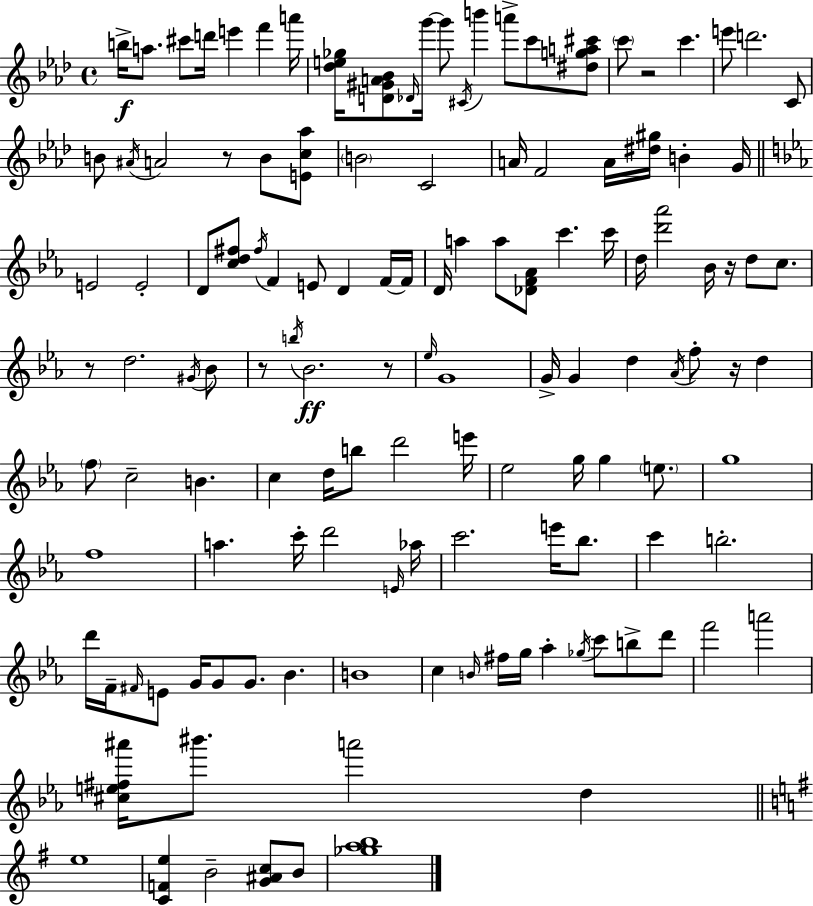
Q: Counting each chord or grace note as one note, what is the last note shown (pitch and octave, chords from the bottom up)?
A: [Gb5,A5,B5]